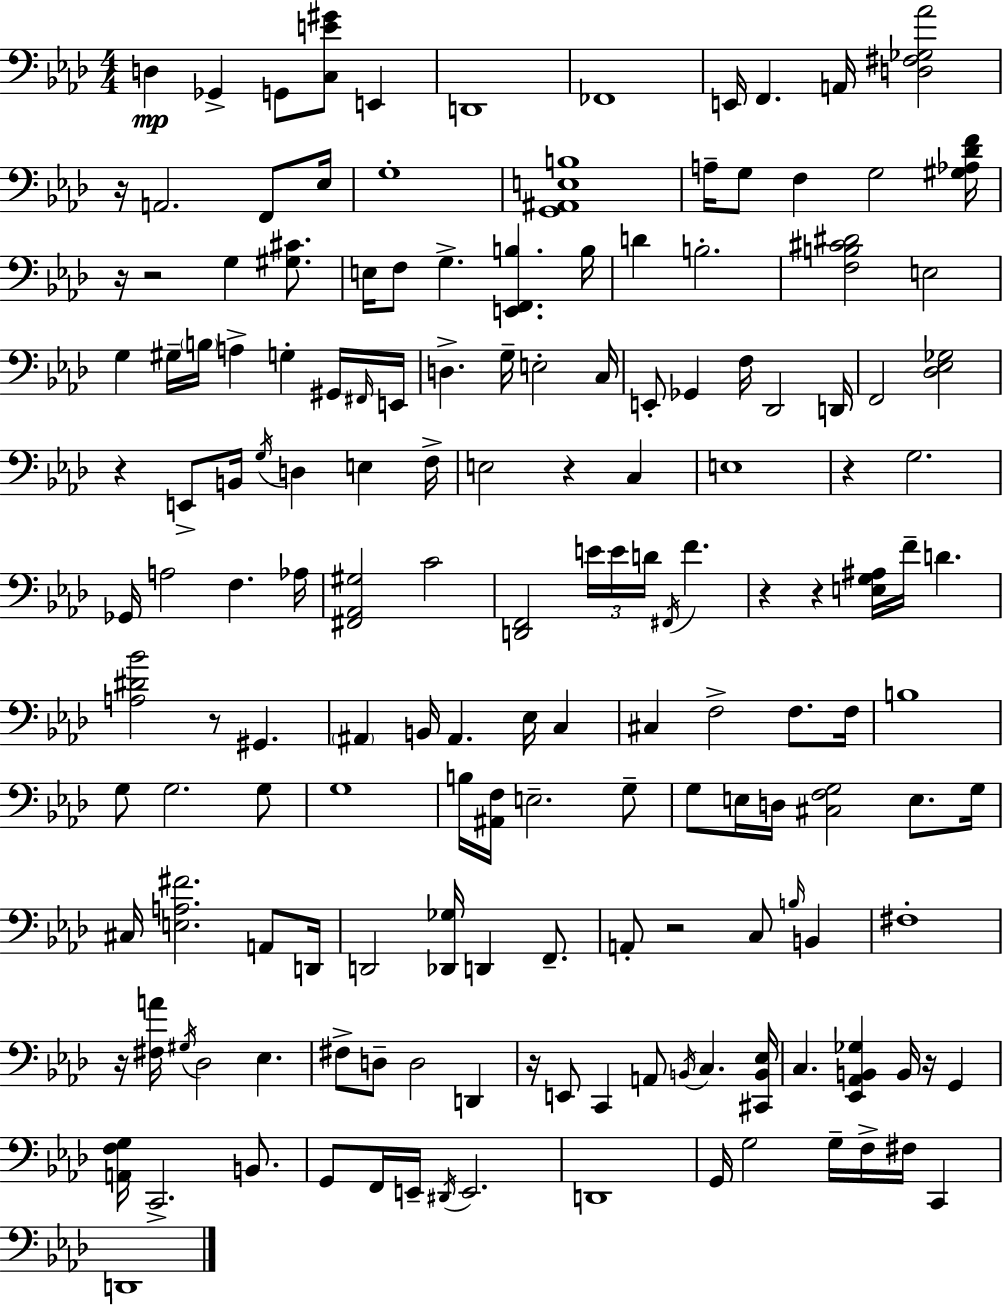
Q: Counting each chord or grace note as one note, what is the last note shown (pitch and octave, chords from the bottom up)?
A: D2